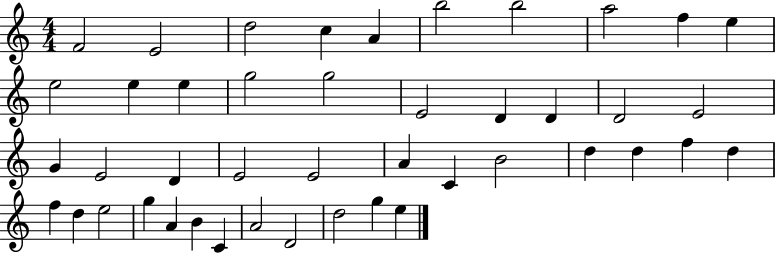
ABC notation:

X:1
T:
M:4/4
L:1/8
K:C
F4 E4 | d4 c2 A2 | b4 b4 | a4 f2 e2 |
e4 e2 e2 | g4 g4 | E4 D2 D2 | D4 E4 |
G2 E4 D2 | E4 E4 | A2 C2 B4 | d2 d2 f2 d2 |
f2 d2 e4 | g2 A2 B2 C2 | A4 D4 | d4 g2 e2 |]